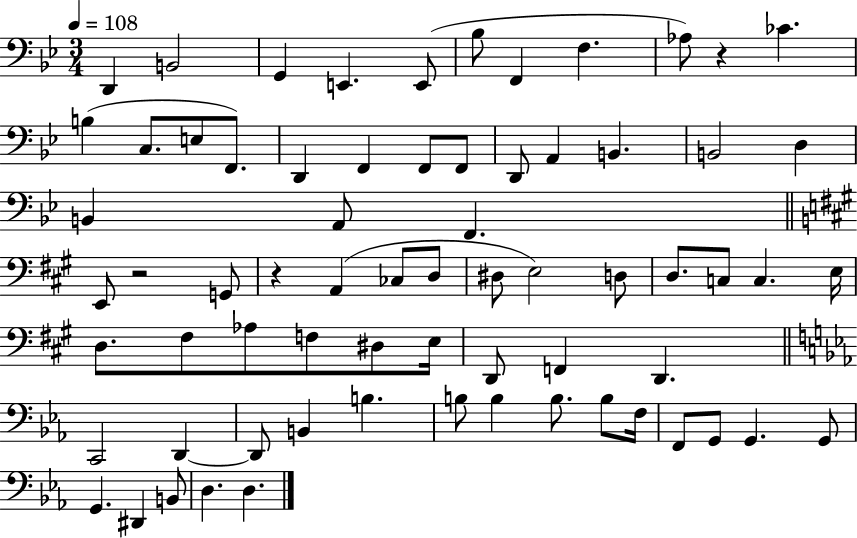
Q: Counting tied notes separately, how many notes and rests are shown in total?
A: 69